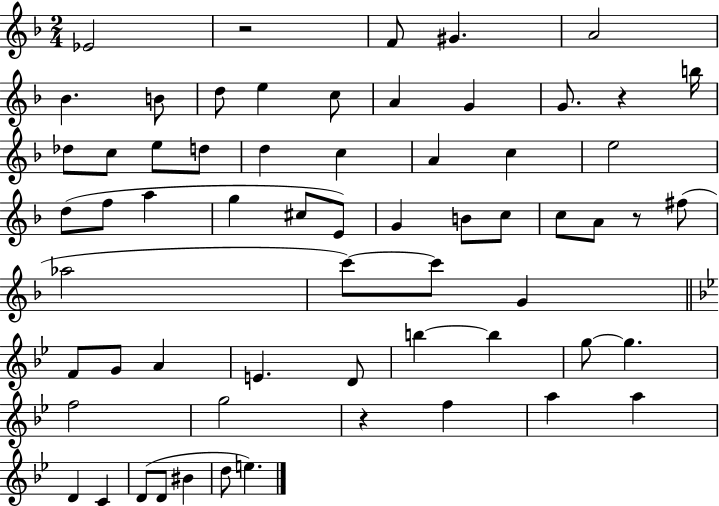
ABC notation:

X:1
T:
M:2/4
L:1/8
K:F
_E4 | z4 | F ^G3 | A4 |
B3 =B | d e2 c | A2 G2 | G3/2 z2 =b/2 |
_d c e =d | d2 c2 | A2 c2 | e4 |
(d f a2 | g2 ^c E) | G2 =B c | c A z (^f |
_a4 | c'-) c' G2 ||
K:Gm
F G A2 | =E3 D | =b2- =b2 | g- g3 |
f4 | g4 | z2 f2 | a2 a2 |
D2 C2 | (D D ^B2 | d =e3) |]